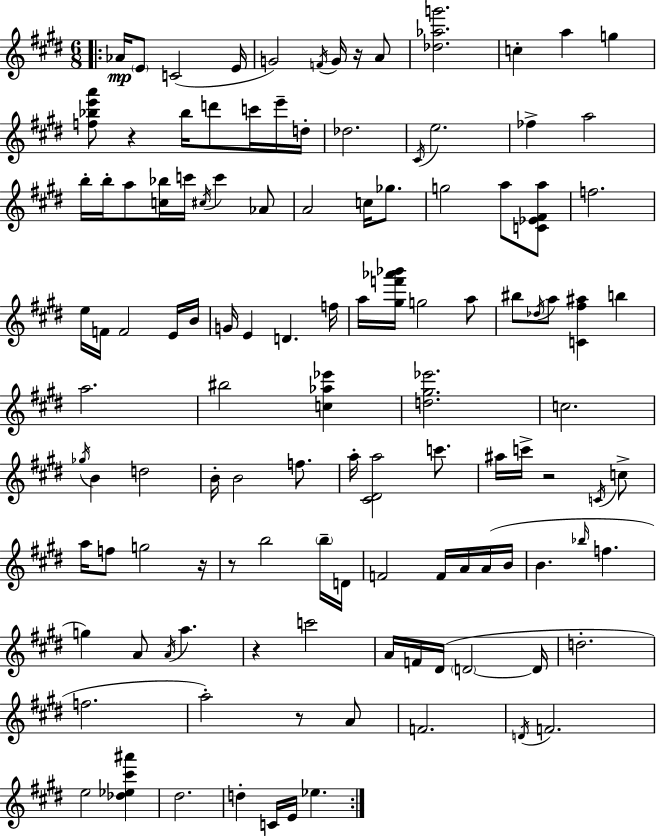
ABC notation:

X:1
T:
M:6/8
L:1/8
K:E
|: !mp!_A/2 E (=C4 E/2 | =G4) {/=F/2} =G/2 z/2 A | [_d_a=g']6 | .=c2 a2 =g2 |
[=f_be'a'] z2 _b/2 =d' =c'/2 !tenuto!e'/2 .=d/2 | _d6 | {/C/2} e6 | !accent!_f2 a4 |
.b/2 .b/2 a [=c_b]/2 =c'/2 {/^c/2} =c'2 _A | A4 =c/2 _g3/2 | =g4 a [=C_EFa] | =f6 |
e/2 =F/2 =F4 E/2 B/2 | =G/2 E2 =D3 =f/2 | a/2 [g=f'_a'_b']/2 =g4 =a | ^b {/_d/2} a [=Cf^a]2 =b2 |
a6 | ^b4 [=c_a_e']2 | [=dg_e']6 | =c6 |
{/_g/2} B2 =d4 | .B/2 B4 =f3/2 | .a/2 [CDa]4 =c'3/2 | ^a/2 !accent!=c'/2 z4 {/=C/2} !accent!=c |
a/2 =f =g4 z/2 | z b4 !tenuto!b/2 =D/2 | =F4 =F/2 A/2 (A/2 B/2 | B3 {_b/2} =f3 |
=g2) A {/A/2} a3 | z2 =c'4 | A/2 =F/2 (D/2 =D4- =D/2 | .=d6 |
=f6 | .a4) z A | =F6 | {/=D/2} =F6 |
e4 [_d_ec'^a']2 | d6 | .=d2 =C/2 E/2 _e3 :|